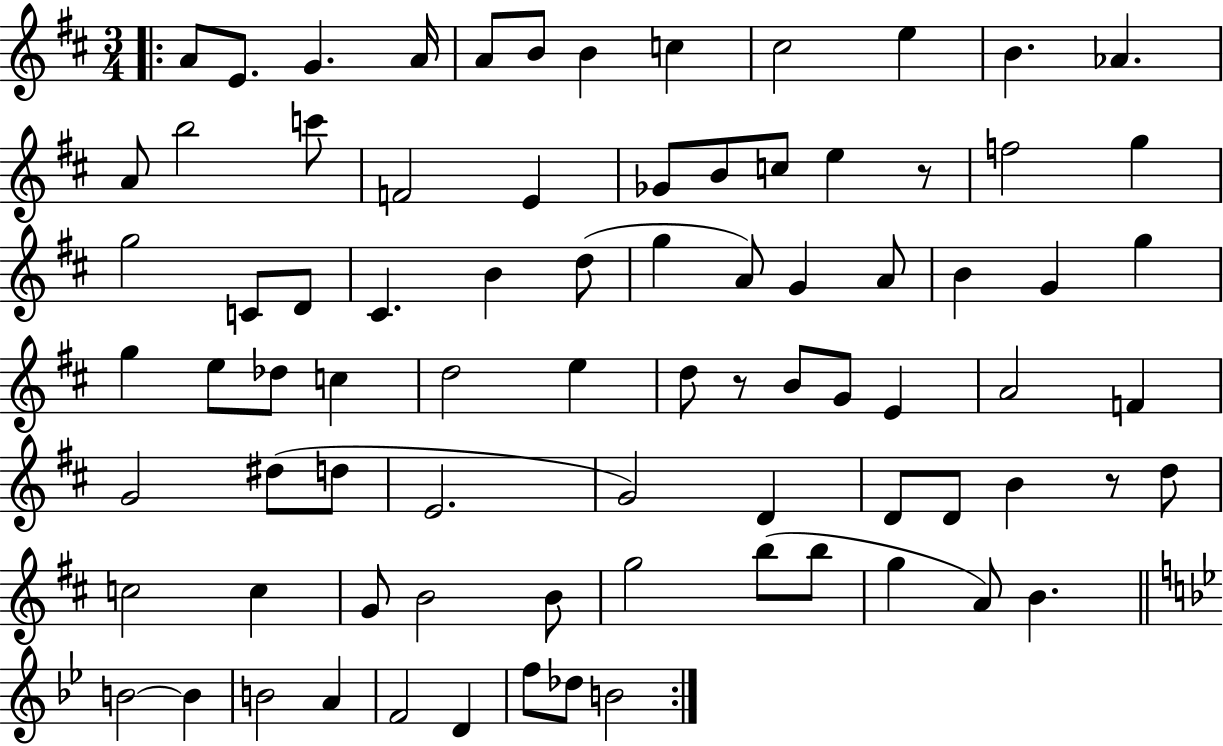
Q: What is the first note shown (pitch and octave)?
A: A4